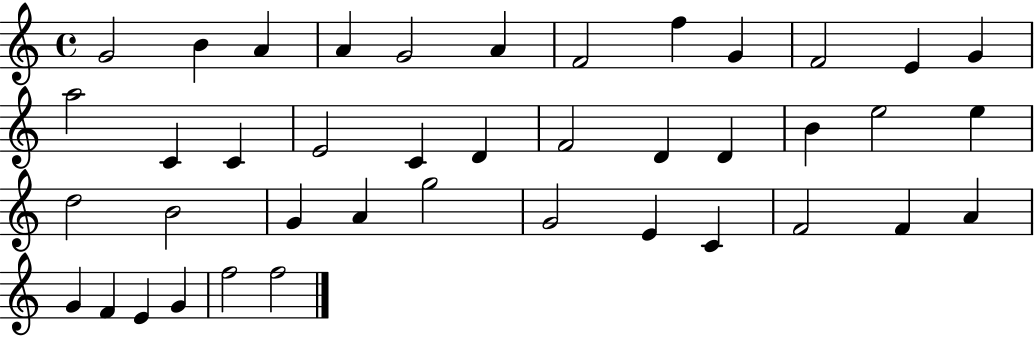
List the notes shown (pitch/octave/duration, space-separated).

G4/h B4/q A4/q A4/q G4/h A4/q F4/h F5/q G4/q F4/h E4/q G4/q A5/h C4/q C4/q E4/h C4/q D4/q F4/h D4/q D4/q B4/q E5/h E5/q D5/h B4/h G4/q A4/q G5/h G4/h E4/q C4/q F4/h F4/q A4/q G4/q F4/q E4/q G4/q F5/h F5/h